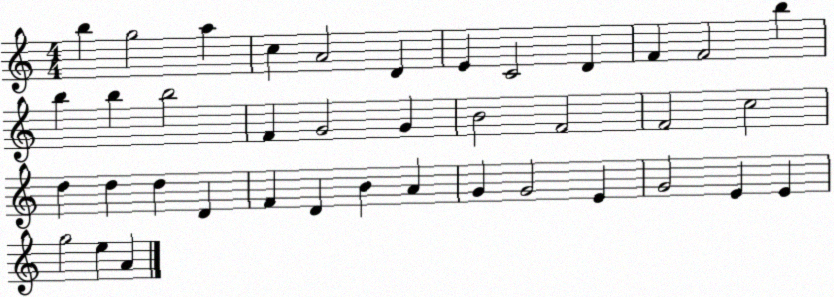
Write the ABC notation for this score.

X:1
T:
M:4/4
L:1/8
K:C
b2 g4 a2 | c2 A4 D2 | E2 C4 D2 | F2 F4 b2 |
b2 b2 b4 | F2 G4 G2 | B4 F4 | F4 c4 |
d2 d2 d2 D2 | F2 D2 B2 A2 | G2 G4 E2 | G4 E2 E2 |
g4 e2 A2 |]